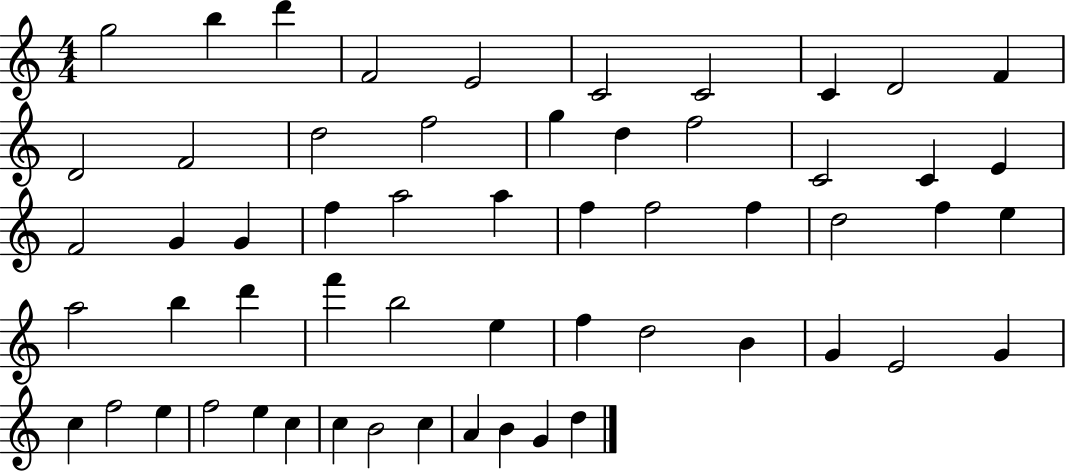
G5/h B5/q D6/q F4/h E4/h C4/h C4/h C4/q D4/h F4/q D4/h F4/h D5/h F5/h G5/q D5/q F5/h C4/h C4/q E4/q F4/h G4/q G4/q F5/q A5/h A5/q F5/q F5/h F5/q D5/h F5/q E5/q A5/h B5/q D6/q F6/q B5/h E5/q F5/q D5/h B4/q G4/q E4/h G4/q C5/q F5/h E5/q F5/h E5/q C5/q C5/q B4/h C5/q A4/q B4/q G4/q D5/q